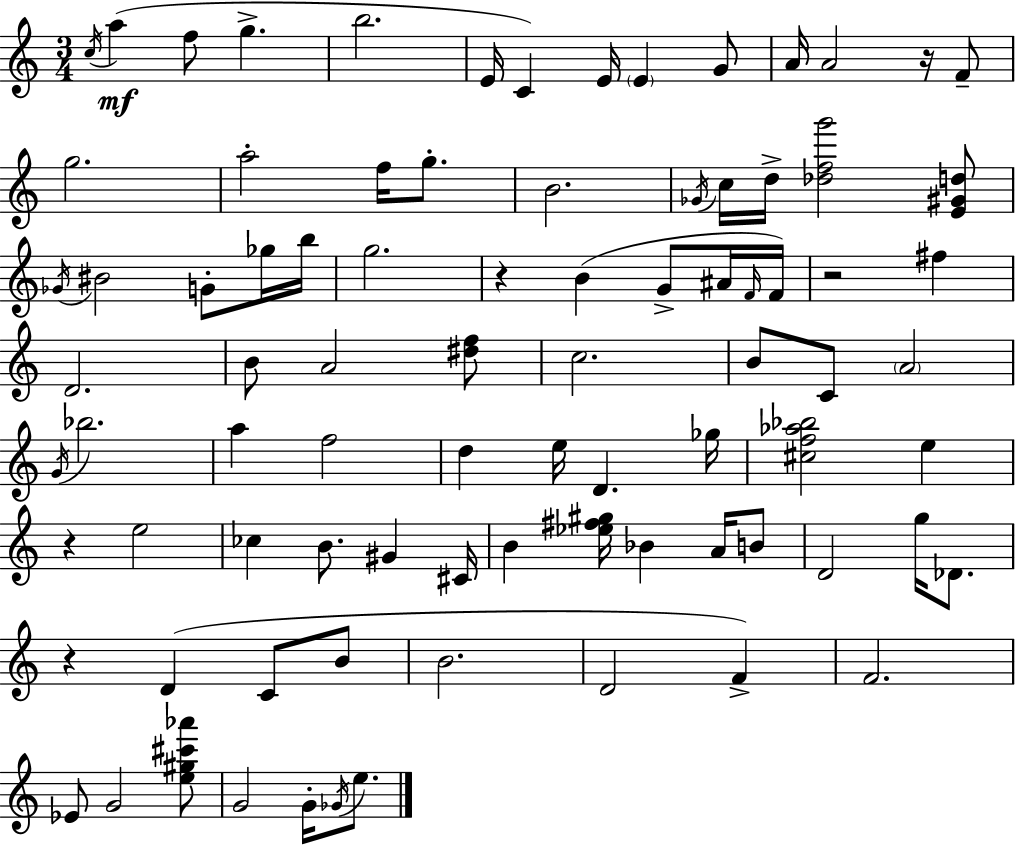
{C5/s} A5/q F5/e G5/q. B5/h. E4/s C4/q E4/s E4/q G4/e A4/s A4/h R/s F4/e G5/h. A5/h F5/s G5/e. B4/h. {Gb4/s} C5/s D5/s [Db5,F5,G6]/h [E4,G#4,D5]/e {Gb4/s} B#4/h G4/e Gb5/s B5/s G5/h. R/q B4/q G4/e A#4/s {F4/s} F4/s R/h F#5/q D4/h. B4/e A4/h [D#5,F5]/e C5/h. B4/e C4/e A4/h {G4/s} Bb5/h. A5/q F5/h D5/q E5/s D4/q. Gb5/s [C#5,F5,Ab5,Bb5]/h E5/q R/q E5/h Cb5/q B4/e. G#4/q C#4/s B4/q [Eb5,F#5,G#5]/s Bb4/q A4/s B4/e D4/h G5/s Db4/e. R/q D4/q C4/e B4/e B4/h. D4/h F4/q F4/h. Eb4/e G4/h [E5,G#5,C#6,Ab6]/e G4/h G4/s {Gb4/s} E5/e.